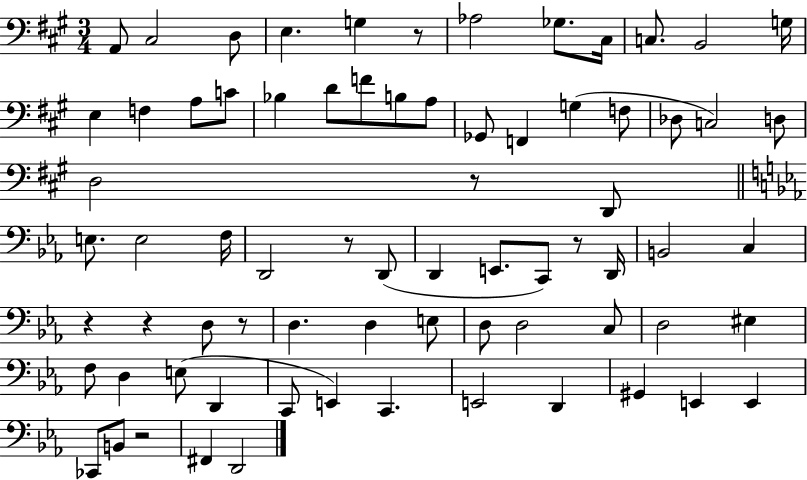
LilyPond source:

{
  \clef bass
  \numericTimeSignature
  \time 3/4
  \key a \major
  a,8 cis2 d8 | e4. g4 r8 | aes2 ges8. cis16 | c8. b,2 g16 | \break e4 f4 a8 c'8 | bes4 d'8 f'8 b8 a8 | ges,8 f,4 g4( f8 | des8 c2) d8 | \break d2 r8 d,8 | \bar "||" \break \key ees \major e8. e2 f16 | d,2 r8 d,8( | d,4 e,8. c,8) r8 d,16 | b,2 c4 | \break r4 r4 d8 r8 | d4. d4 e8 | d8 d2 c8 | d2 eis4 | \break f8 d4 e8( d,4 | c,8 e,4) c,4. | e,2 d,4 | gis,4 e,4 e,4 | \break ces,8 b,8 r2 | fis,4 d,2 | \bar "|."
}